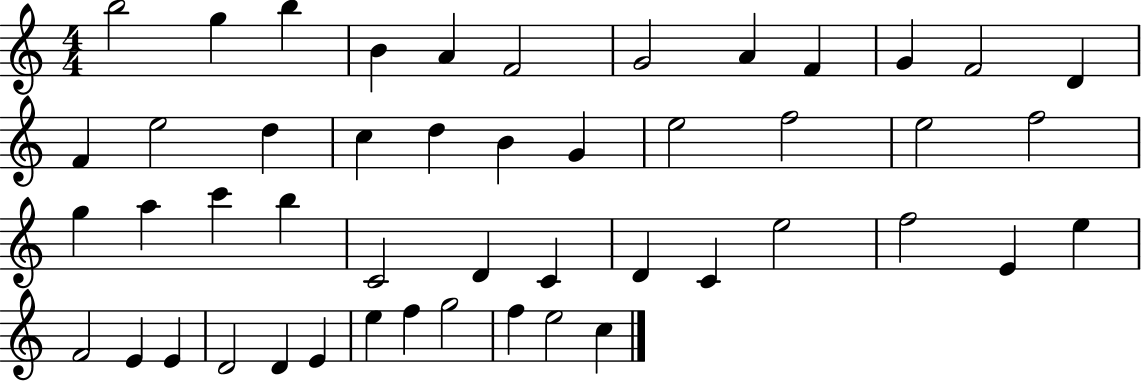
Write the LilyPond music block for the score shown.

{
  \clef treble
  \numericTimeSignature
  \time 4/4
  \key c \major
  b''2 g''4 b''4 | b'4 a'4 f'2 | g'2 a'4 f'4 | g'4 f'2 d'4 | \break f'4 e''2 d''4 | c''4 d''4 b'4 g'4 | e''2 f''2 | e''2 f''2 | \break g''4 a''4 c'''4 b''4 | c'2 d'4 c'4 | d'4 c'4 e''2 | f''2 e'4 e''4 | \break f'2 e'4 e'4 | d'2 d'4 e'4 | e''4 f''4 g''2 | f''4 e''2 c''4 | \break \bar "|."
}